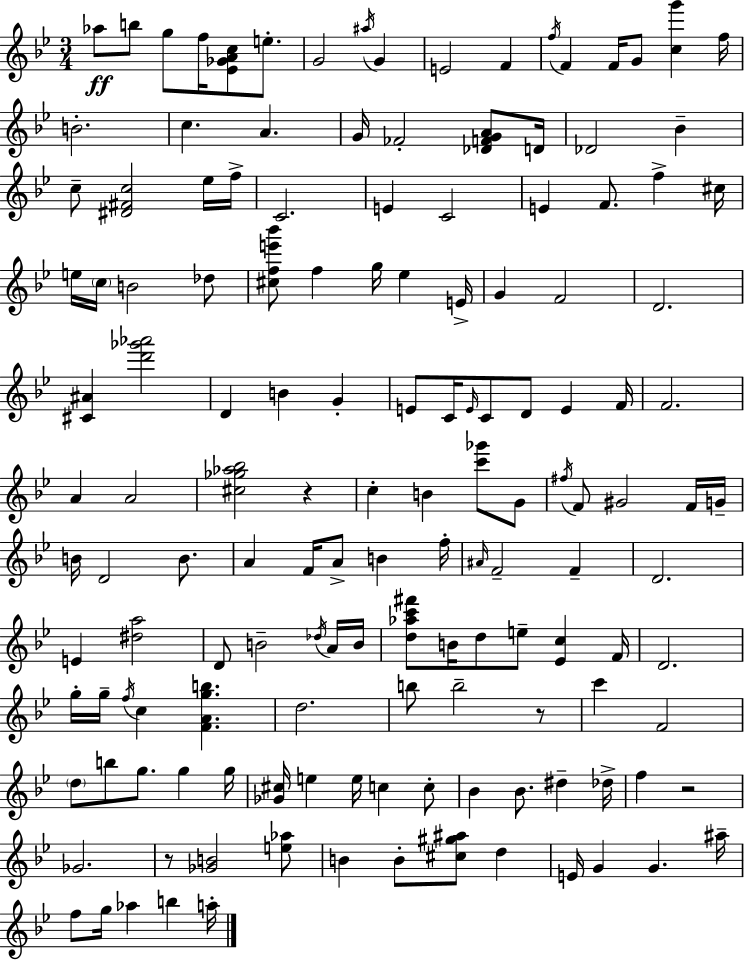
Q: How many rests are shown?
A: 4